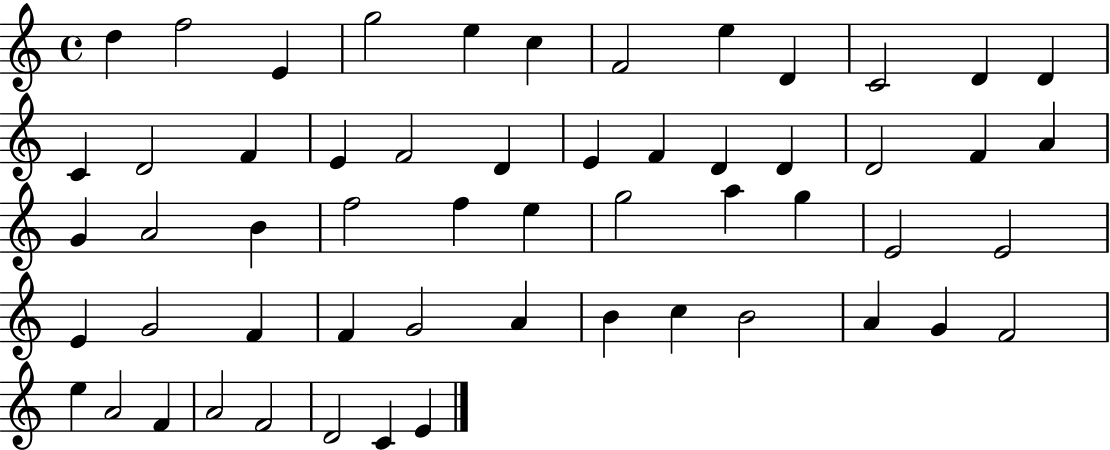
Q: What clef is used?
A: treble